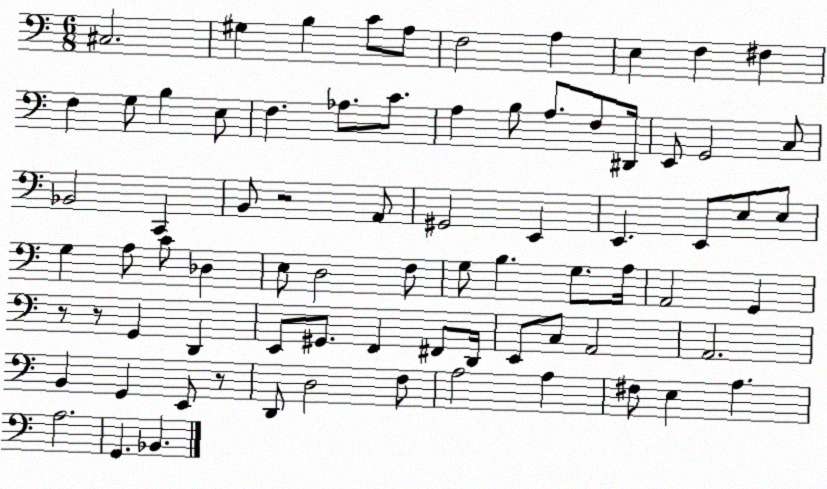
X:1
T:
M:6/8
L:1/8
K:C clef=bass
^C,6 | ^G,2 B,2 C A, | F,4 A,2 | E,2 F,2 ^F,2 |
F,2 G, B,2 E, | F,3 _A,3/2 C3/2 | A,2 B, A,3/2 F, ^D,,/2 | E,, G,,4 C, |
_B,,4 C,,2 | B,, z4 A,, | ^G,,4 E,,2 | E,,3 E,, E, E, |
G,2 A, C _D,2 | E, D,4 F, | G, B,3 G,3/2 A,/2 | A,,4 G,,2 |
z z G,,2 D,,2 | E,, ^G,,3/2 F,,2 ^F,, D,,/2 | E,, C, A,,4 | A,,6 |
B,,2 G,,2 E,, z | D,, D,4 F, | A,4 A,2 | ^F, E,2 A,3 |
A,6 | G,,3 _B,,3 |]